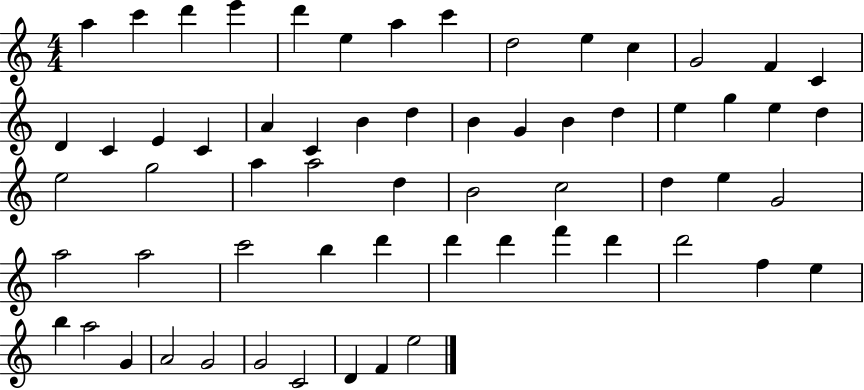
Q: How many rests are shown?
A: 0